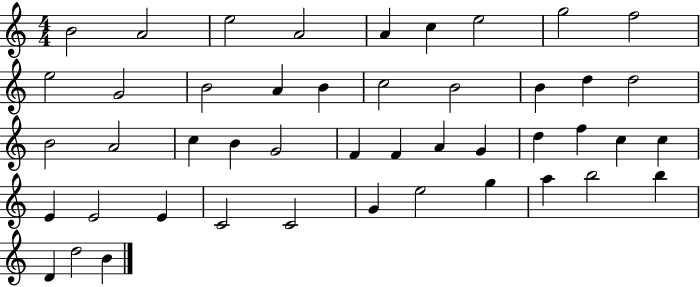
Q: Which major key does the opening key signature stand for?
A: C major